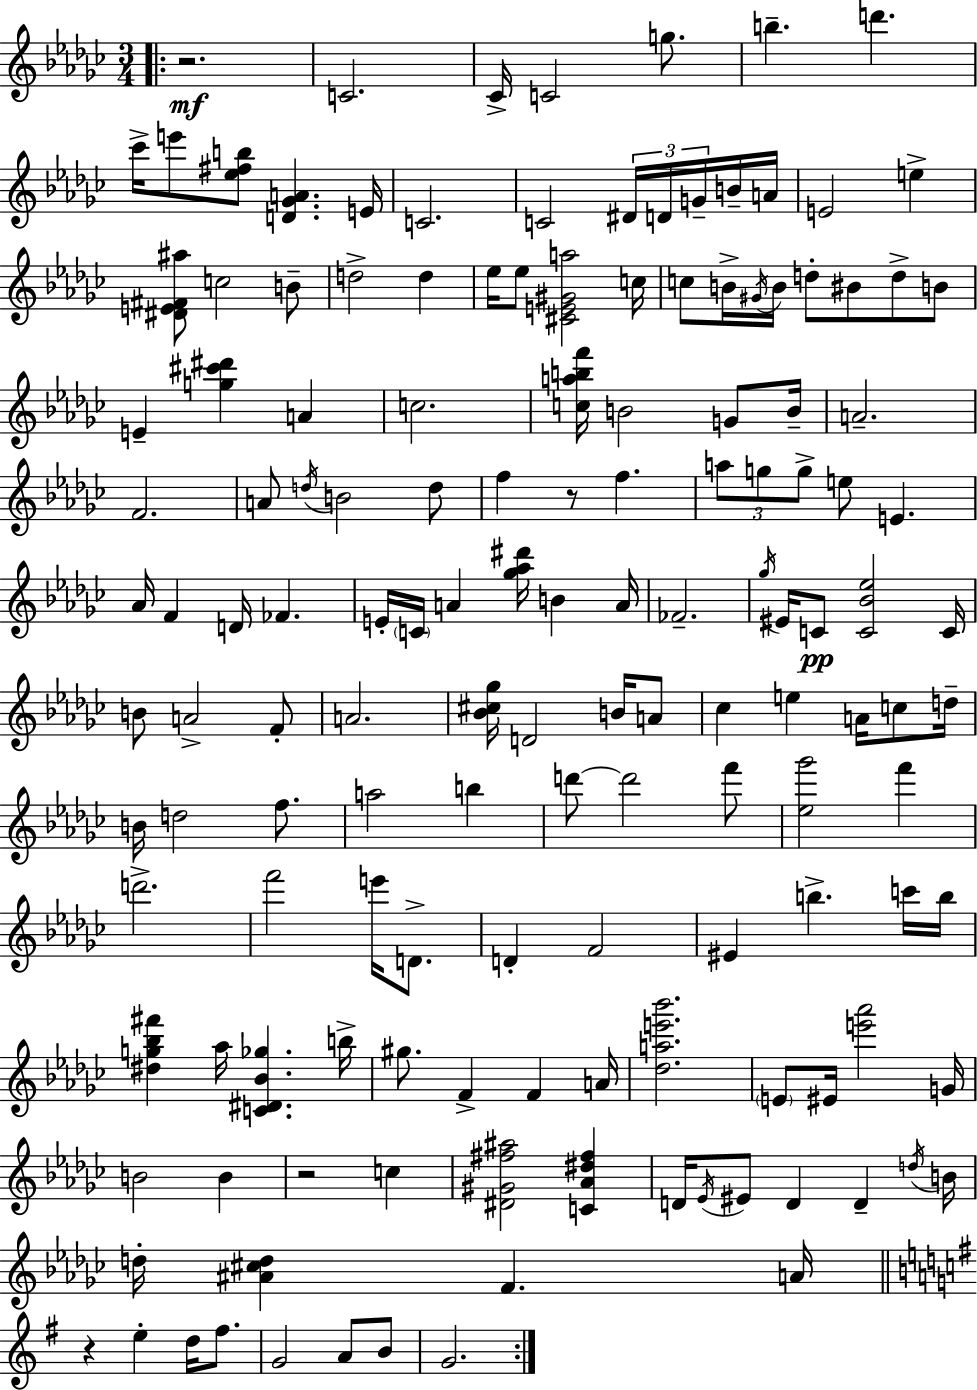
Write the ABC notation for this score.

X:1
T:
M:3/4
L:1/8
K:Ebm
|: !mf!z6 | =C6 | !accent!C/2 =C4 =g3/2 | !tenuto!=b3 =d'3 |
!accent!c'/2 =e' [_e^f=b] [=DG=A]3 =E/2 | =C6 | =C4 (3^D/2 =D/2 !tenuto!=G/2 !tenuto!=B/2 =A/2 | =E4 !accent!=e2 |
[^D=E^F^a] =c4 !tenuto!=B | !accent!=d4 =d2 | e/2 e [^C=E^G=a]4 =c/2 | =c !accent!=B/2 {/^G/2} =B/2 .=d ^B !accent!=d =B |
!tenuto!=E2 [=g^c'^d']2 =A2 | =c6 | [=c=a=bf']/2 =B4 =G !tenuto!=B/2 | !tenuto!=A6 |
F6 | =A {/=d/2} =B4 =d | f2 z f3 | (3=a =g !accent!=g =e =E3 |
A/2 F2 =D/2 _F3 | .=E/2 =C/2 =A2 [g_a^d']/2 =B2 =A/2 | !tenuto!_F6 | {/g/2} ^E/2 !pp!=C [=CB_e]4 =C/2 |
=B !accent!=A4 .F | =A6 | [B^cg]/2 =D4 =B/2 =A | c2 =e2 =A/2 =c !tenuto!=d/2 |
=B/2 =d4 f3/2 | =a4 =b2 | =d'- =d'4 f' | [eg']4 f'2 |
!accent!=d'6 | f'4 =e'/2 !accent!=D3/2 | .=D2 F4 | ^E2 !accent!=b3 =c'/2 =b/2 |
[^d=gb^f']2 a/2 [=C^DB_g]3 !accent!=b/2 | ^g3/2 !accent!F2 F2 =A/2 | [d=a=e'b']6 | =E ^E/2 [=e'a']4 =G/2 |
=B4 =B2 | z4 =c2 | [^D^G^f^a]4 [=C_A^d^f]2 | =D/2 {/E/2} ^E =D2 !tenuto!=D2 {/=d/2} =B/2 |
.=d/2 [^A^c=d]2 F3 =A/2 ||
K:G
z2 .e2 d/2 f3/2 | G4 A B | G6 :|